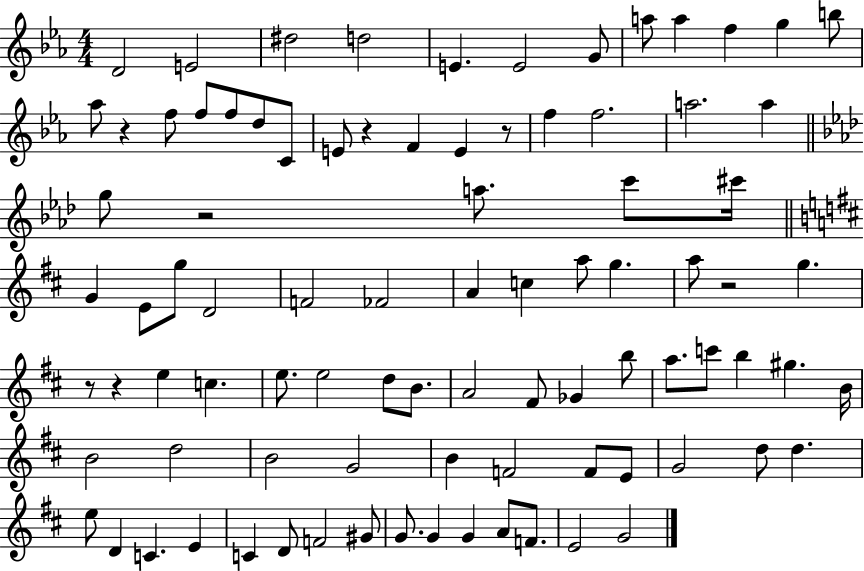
X:1
T:
M:4/4
L:1/8
K:Eb
D4 =E4 | ^d4 =d4 | =E3 =E4 G | =a =a2 f2 g2 =b |
a z2 f f f d C | =E z2 F2 =E2 z | f2 f6 | =a6 =a2 ||
K:Ab
g z4 =a3/2 c' ^c'/2 ||
K:D
G2 E g D4 | =F4 _F4 | A2 =c2 a g3 | a z4 g3 |
z z2 e2 =c3 | e3/2 e4 d B3/2 | A4 F _G2 b | a3/2 =c' b2 ^g3 B/2 |
B4 d4 | B4 G4 | B2 =F4 =F E | G4 d d3 |
e D2 =C3 E2 | =C2 D =F4 ^G | G3/2 G2 G2 A =F3/2 | E4 G4 |]